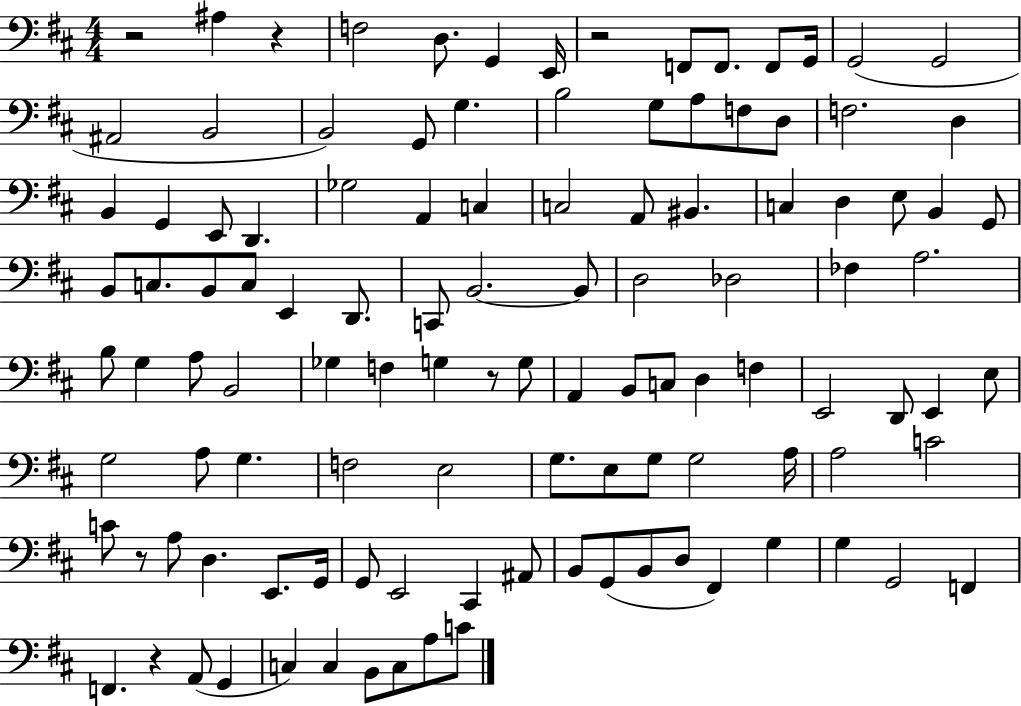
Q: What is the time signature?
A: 4/4